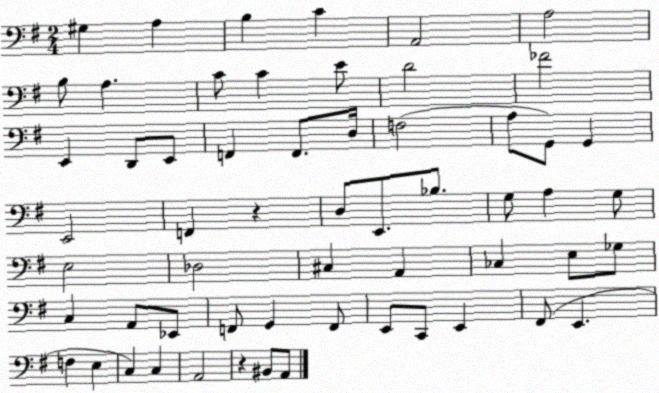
X:1
T:
M:2/4
L:1/8
K:G clef=bass
^G,2 A,2 | B,2 C2 | A,,4 | A,4 |
B, A,3 | C C2 E | D4 | _F4 |
E,,2 D,, E,, | =F,,2 =F,,3/2 D,/2 | (=F,4 | A, G,,) G,,2 |
E,,4 | =F,,2 z2 | D, E,,3/2 _B,3/2 | G, A,2 G, |
E,4 | _D,4 | ^C,2 A,,2 | _C,2 E, _G, |
C,2 A,, _E,, | =F,, G,,2 =F,, | E,, C,, E,,2 | (F,, E,,3 |
=F,2 E,2 | C,2) C,2 | A,,4 | z2 ^B,, A,, |]